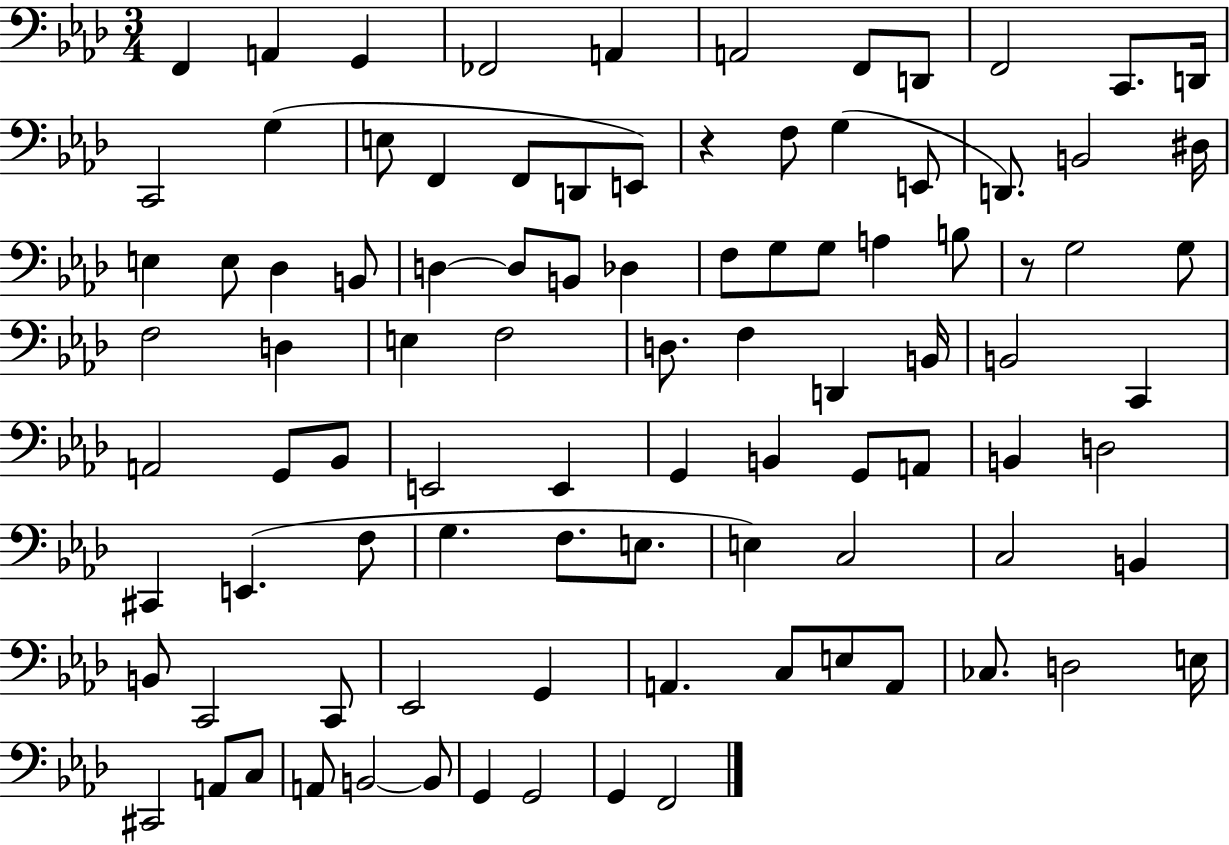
{
  \clef bass
  \numericTimeSignature
  \time 3/4
  \key aes \major
  f,4 a,4 g,4 | fes,2 a,4 | a,2 f,8 d,8 | f,2 c,8. d,16 | \break c,2 g4( | e8 f,4 f,8 d,8 e,8) | r4 f8 g4( e,8 | d,8.) b,2 dis16 | \break e4 e8 des4 b,8 | d4~ d8 b,8 des4 | f8 g8 g8 a4 b8 | r8 g2 g8 | \break f2 d4 | e4 f2 | d8. f4 d,4 b,16 | b,2 c,4 | \break a,2 g,8 bes,8 | e,2 e,4 | g,4 b,4 g,8 a,8 | b,4 d2 | \break cis,4 e,4.( f8 | g4. f8. e8. | e4) c2 | c2 b,4 | \break b,8 c,2 c,8 | ees,2 g,4 | a,4. c8 e8 a,8 | ces8. d2 e16 | \break cis,2 a,8 c8 | a,8 b,2~ b,8 | g,4 g,2 | g,4 f,2 | \break \bar "|."
}